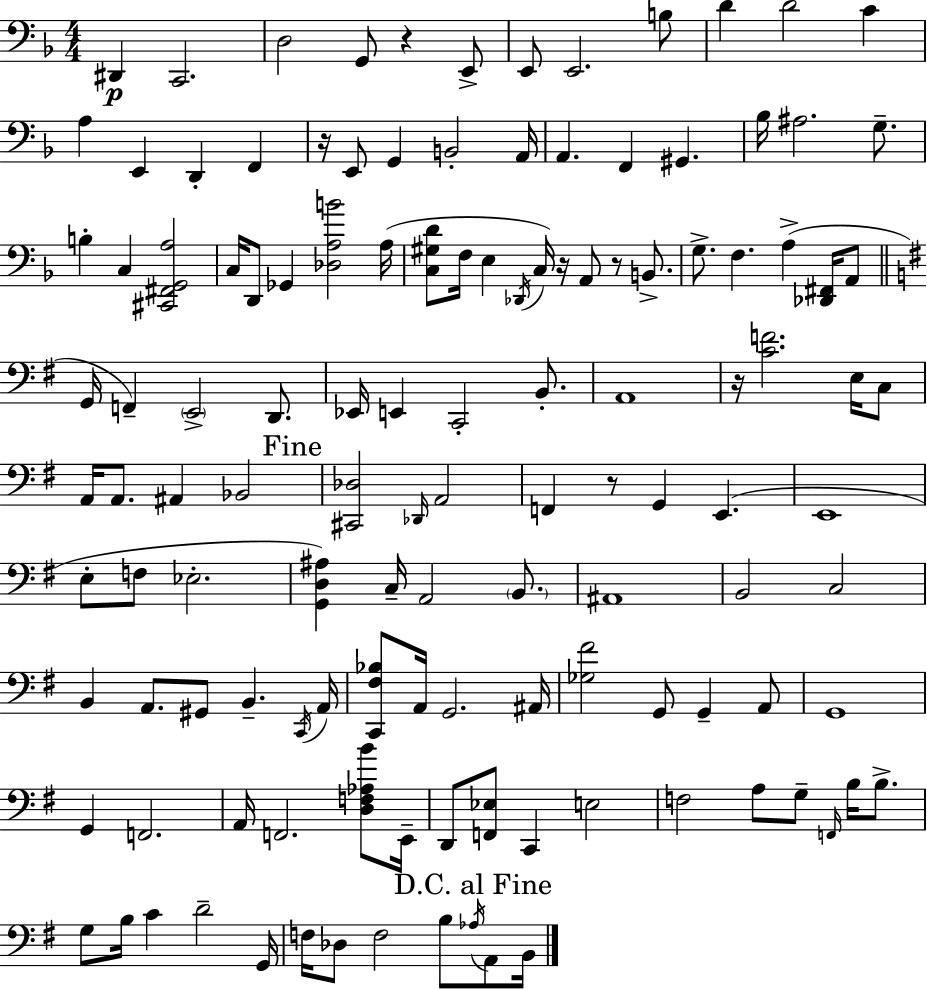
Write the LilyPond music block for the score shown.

{
  \clef bass
  \numericTimeSignature
  \time 4/4
  \key f \major
  dis,4\p c,2. | d2 g,8 r4 e,8-> | e,8 e,2. b8 | d'4 d'2 c'4 | \break a4 e,4 d,4-. f,4 | r16 e,8 g,4 b,2-. a,16 | a,4. f,4 gis,4. | bes16 ais2. g8.-- | \break b4-. c4 <cis, fis, g, a>2 | c16 d,8 ges,4 <des a b'>2 a16( | <c gis d'>8 f16 e4 \acciaccatura { des,16 } c16) r16 a,8 r8 b,8.-> | g8.-> f4. a4->( <des, fis,>16 a,8 | \break \bar "||" \break \key g \major g,16 f,4--) \parenthesize e,2-> d,8. | ees,16 e,4 c,2-. b,8.-. | a,1 | r16 <c' f'>2. e16 c8 | \break a,16 a,8. ais,4 bes,2 | \once \override Score.RehearsalMark.break-visibility = #begin-of-line-invisible \once \override Score.RehearsalMark.self-alignment-X = #RIGHT \mark "Fine" <cis, des>2 \grace { des,16 } a,2 | f,4 r8 g,4 e,4.( | e,1 | \break e8-. f8 ees2.-. | <g, d ais>4) c16-- a,2 \parenthesize b,8. | ais,1 | b,2 c2 | \break b,4 a,8. gis,8 b,4.-- \acciaccatura { c,16 } a,16 | <c, fis bes>8 a,16 g,2. ais,16 | <ges fis'>2 g,8 g,4-- a,8 | g,1 | \break g,4 f,2. | a,16 f,2. <d f aes b'>8 e,16-- | d,8 <f, ees>8 c,4 e2 | f2 a8 g8-- \grace { f,16 } b16 b8.-> | \break g8 b16 c'4 d'2-- g,16 | f16 des8 f2 b8 \acciaccatura { aes16 } a,8 b,16 | \once \override Score.RehearsalMark.break-visibility = #begin-of-line-invisible \once \override Score.RehearsalMark.self-alignment-X = #RIGHT \mark "D.C. al Fine" \bar "|."
}